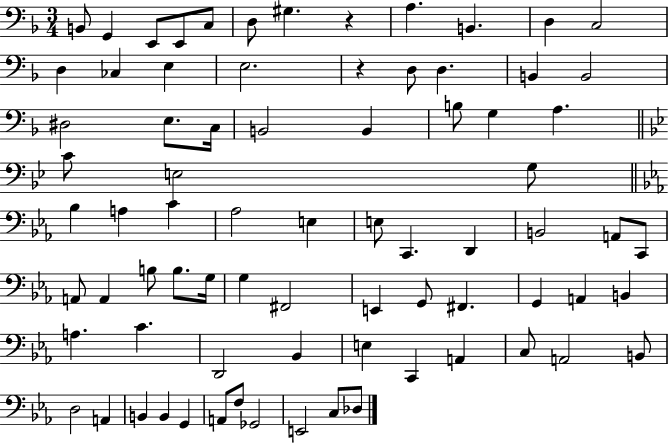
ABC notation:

X:1
T:
M:3/4
L:1/8
K:F clef=bass
=B,, G,,2 E,, E,, C, | D, ^G,3 z2 | A,3 =B,,3 | D,2 C,4 |
D,2 _C,2 E,2 | E,6 | z2 D, D,3 | =B,,2 =B,,4 |
^D,4 E,3/2 C,/2 | =B,,4 =B,,2 | =B, G,2 A,3 ||
K:Bb clef=bass
C =E,4 G, ||
K:Cm clef=bass
B,2 =A,2 C2 | A,4 =E,2 | =E, C,,3 D,,2 | =B,,4 =A,, C,, |
=A,, =A,,2 =B, =B,3/2 G,/2 | G,2 ^F,,4 | =E,,2 G,, ^F,,3 | G,,2 =A,,2 =B,,2 |
=A,3 C3 | D,,4 B,,2 | =E,2 C,,2 =A,,2 | C, =A,,4 =B,, |
D,4 =A,,2 | =B,,2 =B,,2 G,,2 | =A,, F, _G,,4 | =E,,4 C, _D, |]